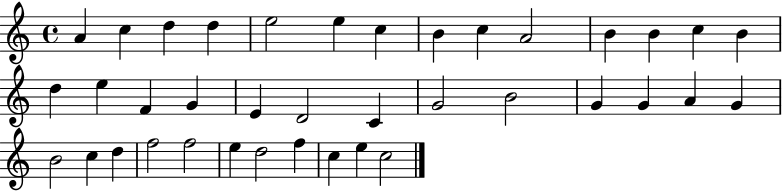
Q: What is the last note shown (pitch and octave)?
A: C5